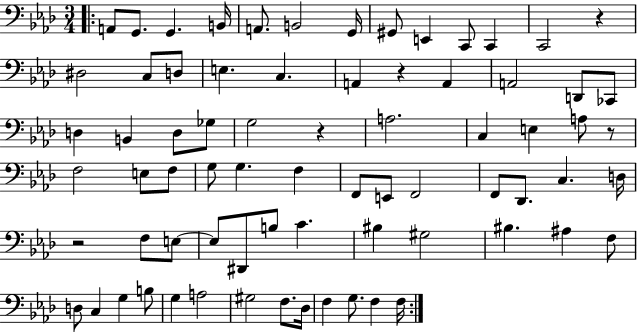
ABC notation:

X:1
T:
M:3/4
L:1/8
K:Ab clef=bass
|: =A,, G,,3/2 G,,3 =B,,/2 | =A,,3/2 =B,,4 G,,/2 | ^G,, =E,,2 C,, C,,2 | C,,4 z2 |
^D,4 C, =D, | =E,3 C,3 | =A,,2 z2 =A,,2 | =A,,4 =D,, _C,, |
=D,2 =B,,2 =D, _G, | G,4 z2 | =A,6 | C,2 =E,2 =A, z |
F,4 =E, F, | G, G,3 F,2 | F,, =E,, F,,4 | F,, D,,3/2 C,3 =D,/2 |
z4 F, =E,- | =E, ^D,, =B, C3 | ^B,2 ^G,4 | ^B,3 ^A,2 F, |
=D, C,2 G,2 =B, | G,2 =A,4 | ^G,4 F,3/2 D,/2 | F,2 G,3/2 F,2 F,/2 :|